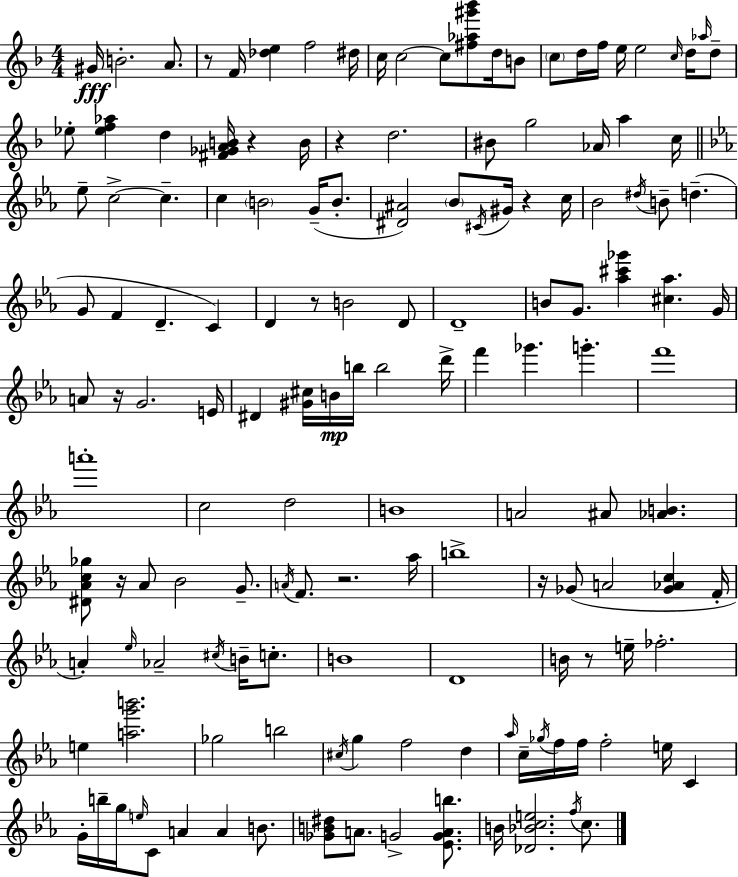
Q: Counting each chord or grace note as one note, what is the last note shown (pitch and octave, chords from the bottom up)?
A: C5